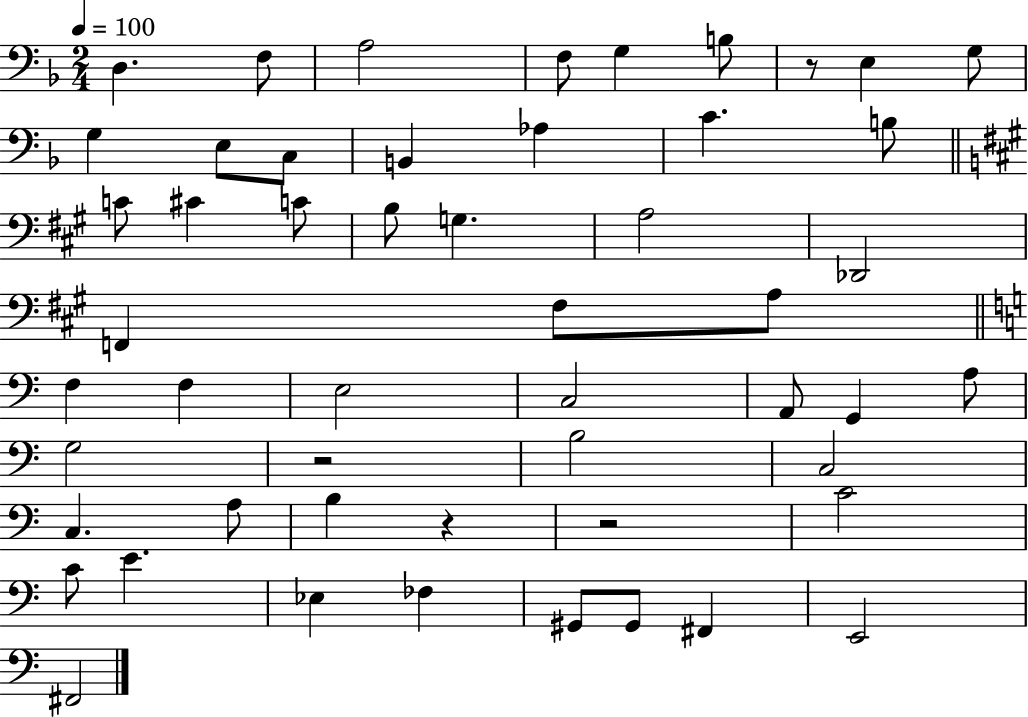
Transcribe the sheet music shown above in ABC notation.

X:1
T:
M:2/4
L:1/8
Q:1/4=100
K:F clef=bass
D,3 F, | A,4 | F, G,2 =B, | z E,2 G, |
G,2 E, C, | =B,,2 _A,2 | C3 =B, ||
K:A clef=bass
=C ^C2 =C | B, =G,3 | A,4 | _D,,4 |
=F,,2 ^F, A, ||
K:C clef=bass
F,2 F,2 | E,4 | C,4 | A,, G,,2 A, |
G,4 | z4 | B,4 | C,4 |
C,3 A, | B,2 z2 | z4 | C4 |
C E3 | _E,2 _F,2 | ^G,, ^G,, ^F,,2 | E,,4 |
^F,,4 |]